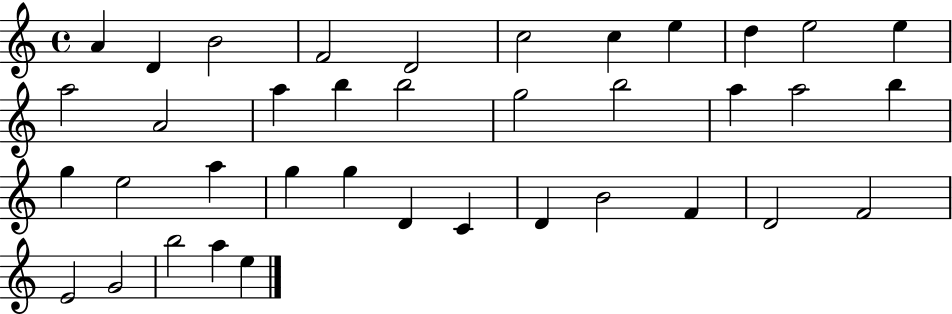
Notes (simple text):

A4/q D4/q B4/h F4/h D4/h C5/h C5/q E5/q D5/q E5/h E5/q A5/h A4/h A5/q B5/q B5/h G5/h B5/h A5/q A5/h B5/q G5/q E5/h A5/q G5/q G5/q D4/q C4/q D4/q B4/h F4/q D4/h F4/h E4/h G4/h B5/h A5/q E5/q